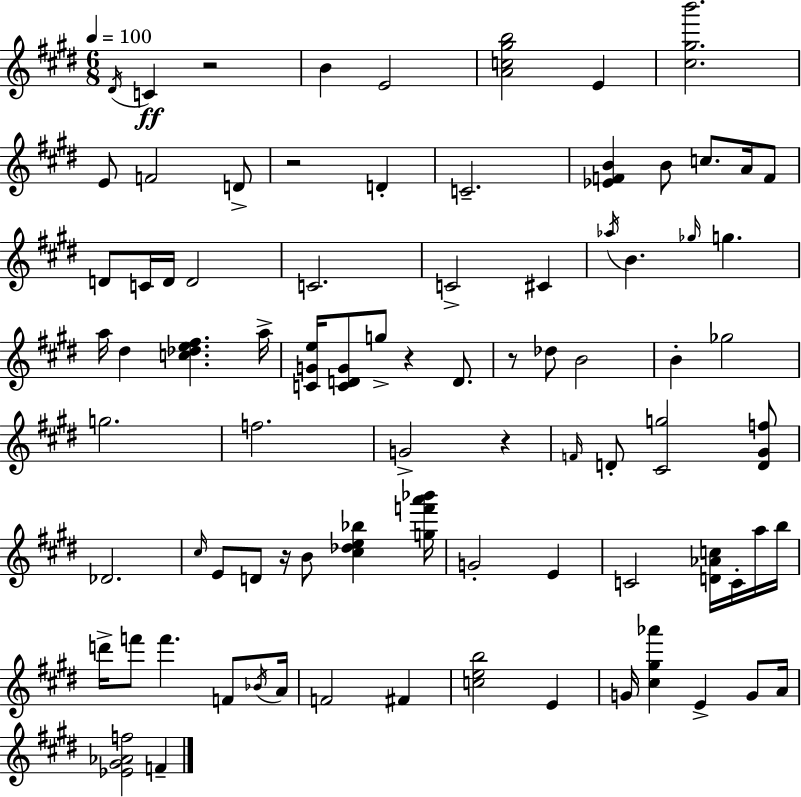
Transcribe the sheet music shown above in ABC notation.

X:1
T:
M:6/8
L:1/8
Q:1/4=100
K:E
{/D/2} !ff!=C2 z4 | B2 E4 | [A=cgb]4 E2 | [cgb']6 |
E =F4 !accent!=D | z4 .=D2 | !tenuto!=C6 | [_E=FB]2 B =c3/2 A/2 =F |
=D =C/2 =D/2 =D4 | =C6 | !accent!=C4 ^C2 | {/_a/2} B3 {_g/2} =g3 |
a/2 d2 [=c_def]3 !accent!a/2 | [=C=Ge]/2 [=C=D=G] !accent!=g z2 =D3/2 | z _d B4 | .B2 _g4 |
=g6 | =f6 | !accent!=G4 z2 | {=F/2} .=D [C=g]4 [=D^G=f] |
_D6 | {c/2} E =D z/2 B [c_de_b]2 [=g=f'a'_b']/2 | .=G4 E2 | =C4 [=D_A=c]/2 .=C/2 =a/2 b/2 |
!accent!=d'/2 =f' =f'3 =F {/_B/2} A/2 | =F4 ^F2 | [=ceb]4 E2 | =G/2 [c^g_a']2 !accent!E2 =G =A/2 |
[_EG_A=f]4 !tenuto!=F2 |]